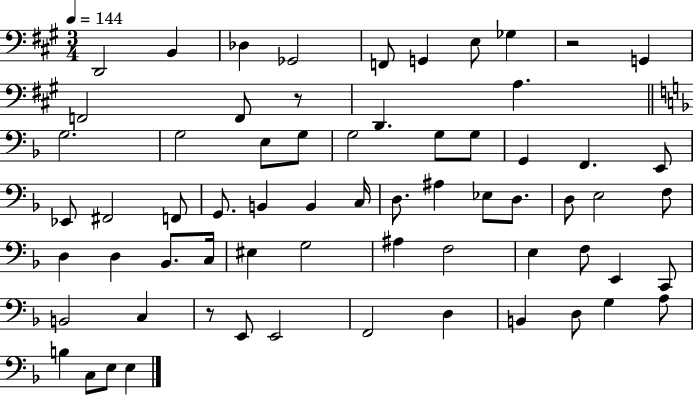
{
  \clef bass
  \numericTimeSignature
  \time 3/4
  \key a \major
  \tempo 4 = 144
  d,2 b,4 | des4 ges,2 | f,8 g,4 e8 ges4 | r2 g,4 | \break f,2 f,8 r8 | d,4. a4. | \bar "||" \break \key f \major g2. | g2 e8 g8 | g2 g8 g8 | g,4 f,4. e,8 | \break ees,8 fis,2 f,8 | g,8. b,4 b,4 c16 | d8. ais4 ees8 d8. | d8 e2 f8 | \break d4 d4 bes,8. c16 | eis4 g2 | ais4 f2 | e4 f8 e,4 c,8 | \break b,2 c4 | r8 e,8 e,2 | f,2 d4 | b,4 d8 g4 a8 | \break b4 c8 e8 e4 | \bar "|."
}